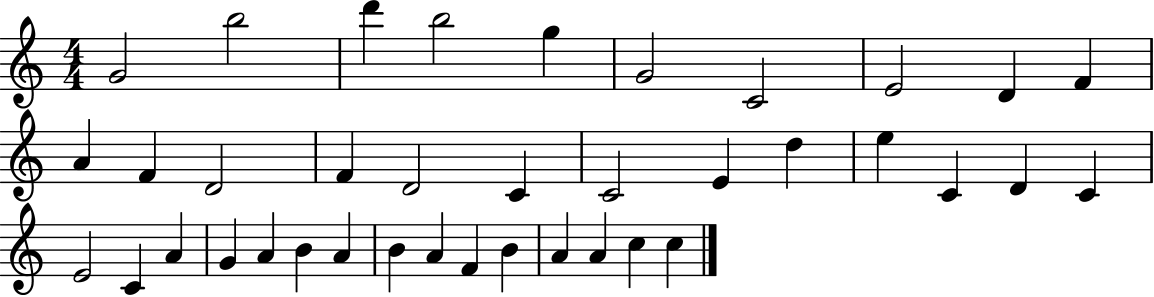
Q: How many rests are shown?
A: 0